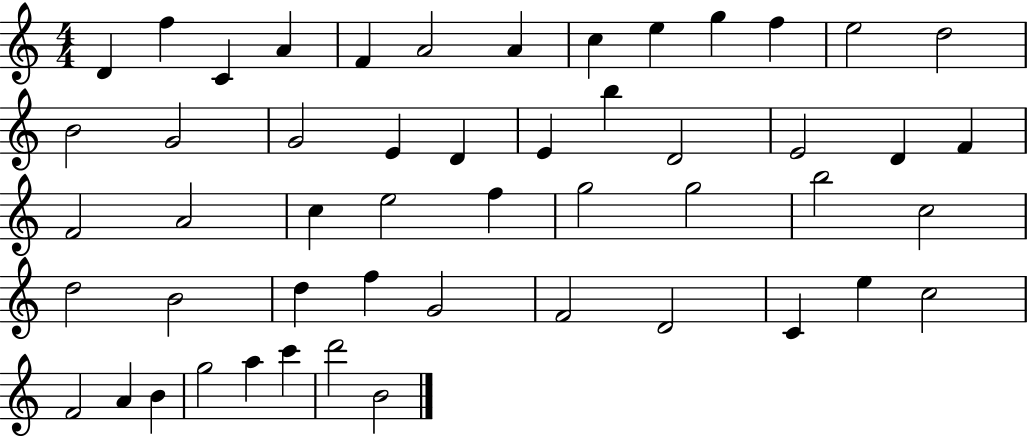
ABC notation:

X:1
T:
M:4/4
L:1/8
K:C
D2 f2 C2 A2 | F2 A4 A2 | c2 e2 g2 f2 | e4 d4 |
B4 G4 | G4 E2 D2 | E2 b2 D4 | E4 D2 F2 |
F4 A4 | c2 e4 f2 | g4 g4 | b4 c4 |
d4 B4 | d2 f2 G4 | F4 D4 | C2 e2 c4 |
F4 A2 B2 | g4 a2 c'2 | d'4 B4 |]